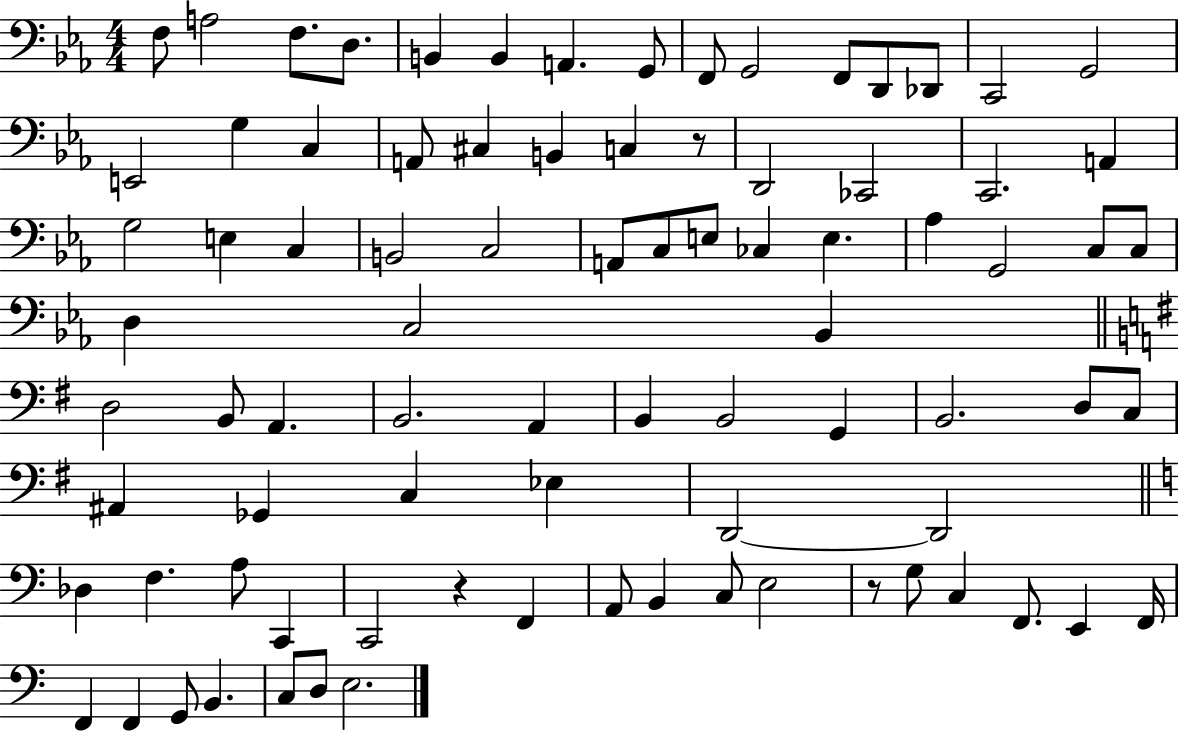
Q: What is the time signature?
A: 4/4